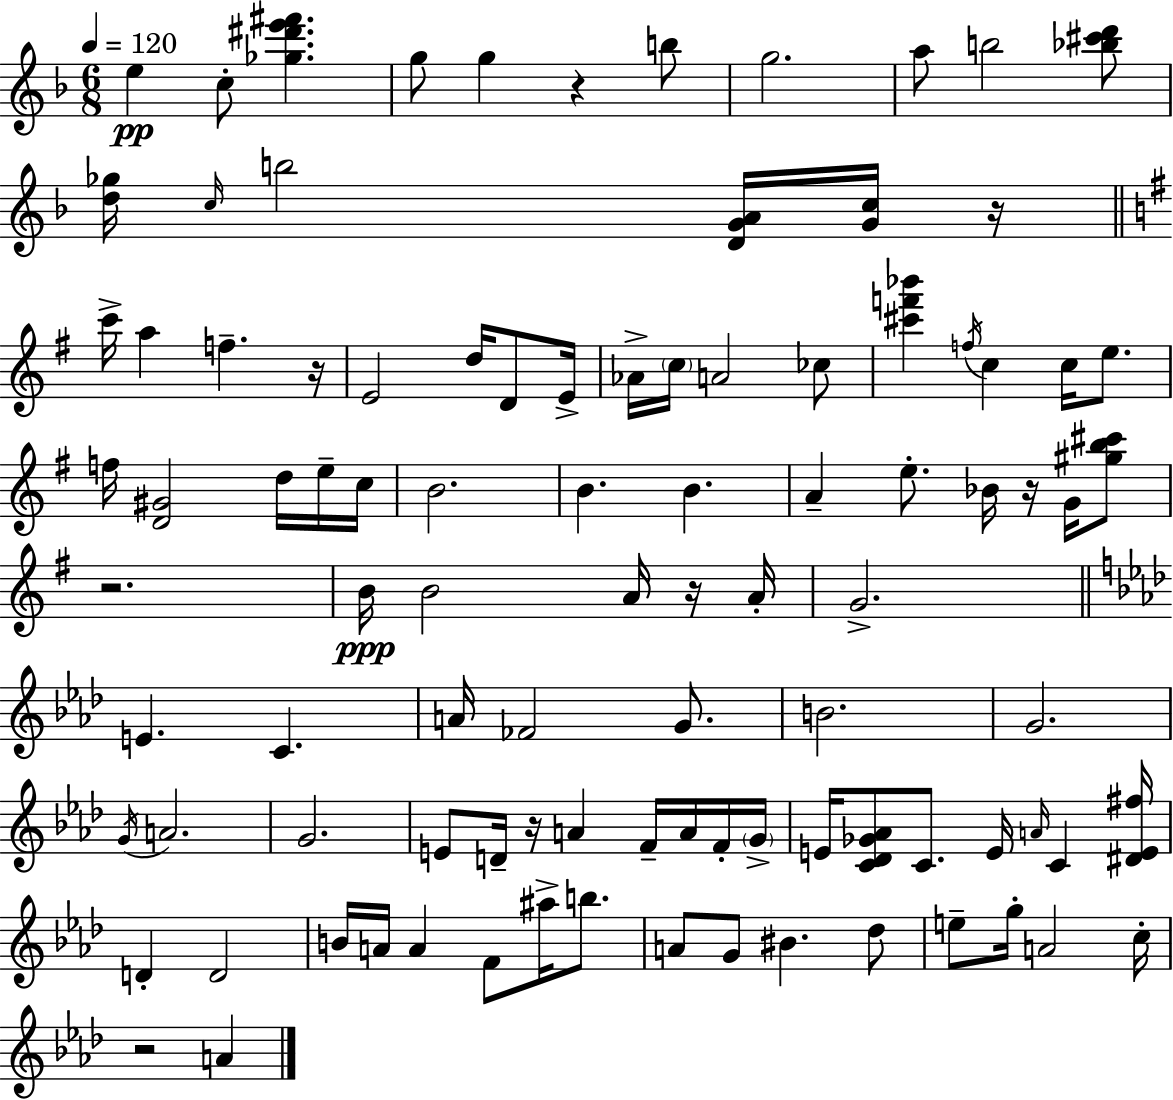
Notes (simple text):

E5/q C5/e [Gb5,D#6,E6,F#6]/q. G5/e G5/q R/q B5/e G5/h. A5/e B5/h [Bb5,C#6,D6]/e [D5,Gb5]/s {C5/s} B5/h [D4,G4,A4]/s [G4,C5]/s R/s C6/s A5/q F5/q. R/s E4/h D5/s D4/e E4/s Ab4/s C5/s A4/h Cb5/e [C#6,F6,Bb6]/q {F5/s} C5/q C5/s E5/e. F5/s [D4,G#4]/h D5/s E5/s C5/s B4/h. B4/q. B4/q. A4/q E5/e. Bb4/s R/s G4/s [G#5,B5,C#6]/e R/h. B4/s B4/h A4/s R/s A4/s G4/h. E4/q. C4/q. A4/s Fb4/h G4/e. B4/h. G4/h. {G4/s} A4/h. G4/h. E4/e D4/s R/s A4/q F4/s A4/s F4/s G4/s E4/s [C4,Db4,Gb4,Ab4]/e C4/e. E4/s {A4/s} C4/q [D#4,E4,F#5]/s D4/q D4/h B4/s A4/s A4/q F4/e A#5/s B5/e. A4/e G4/e B#4/q. Db5/e E5/e G5/s A4/h C5/s R/h A4/q